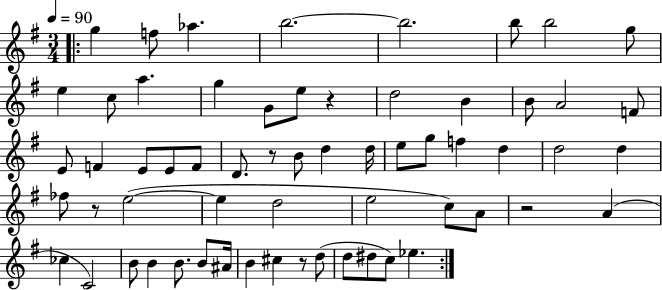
{
  \clef treble
  \numericTimeSignature
  \time 3/4
  \key g \major
  \tempo 4 = 90
  \repeat volta 2 { \bar ".|:" g''4 f''8 aes''4. | b''2.~ | b''2. | b''8 b''2 g''8 | \break e''4 c''8 a''4. | g''4 g'8 e''8 r4 | d''2 b'4 | b'8 a'2 f'8 | \break e'8 f'4 e'8 e'8 f'8 | d'8. r8 b'8 d''4 d''16 | e''8 g''8 f''4 d''4 | d''2 d''4 | \break fes''8 r8 e''2~( | e''4 d''2 | e''2 c''8) a'8 | r2 a'4( | \break ces''4 c'2) | b'8 b'4 b'8. b'8 ais'16 | b'4 cis''4 r8 d''8( | d''8 dis''8 c''8) ees''4. | \break }
}